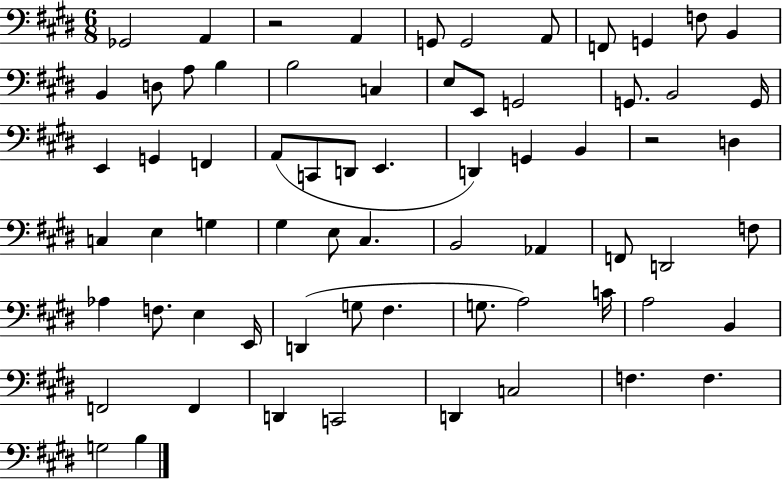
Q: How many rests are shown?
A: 2